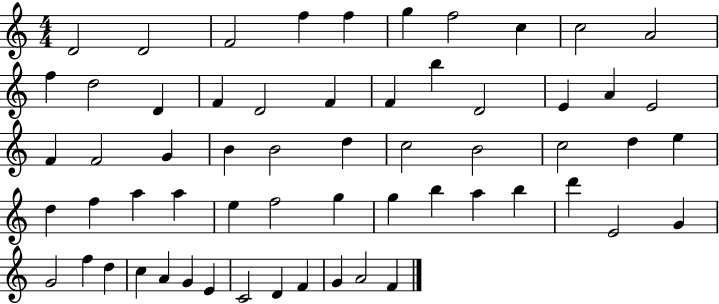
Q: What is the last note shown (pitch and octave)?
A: F4